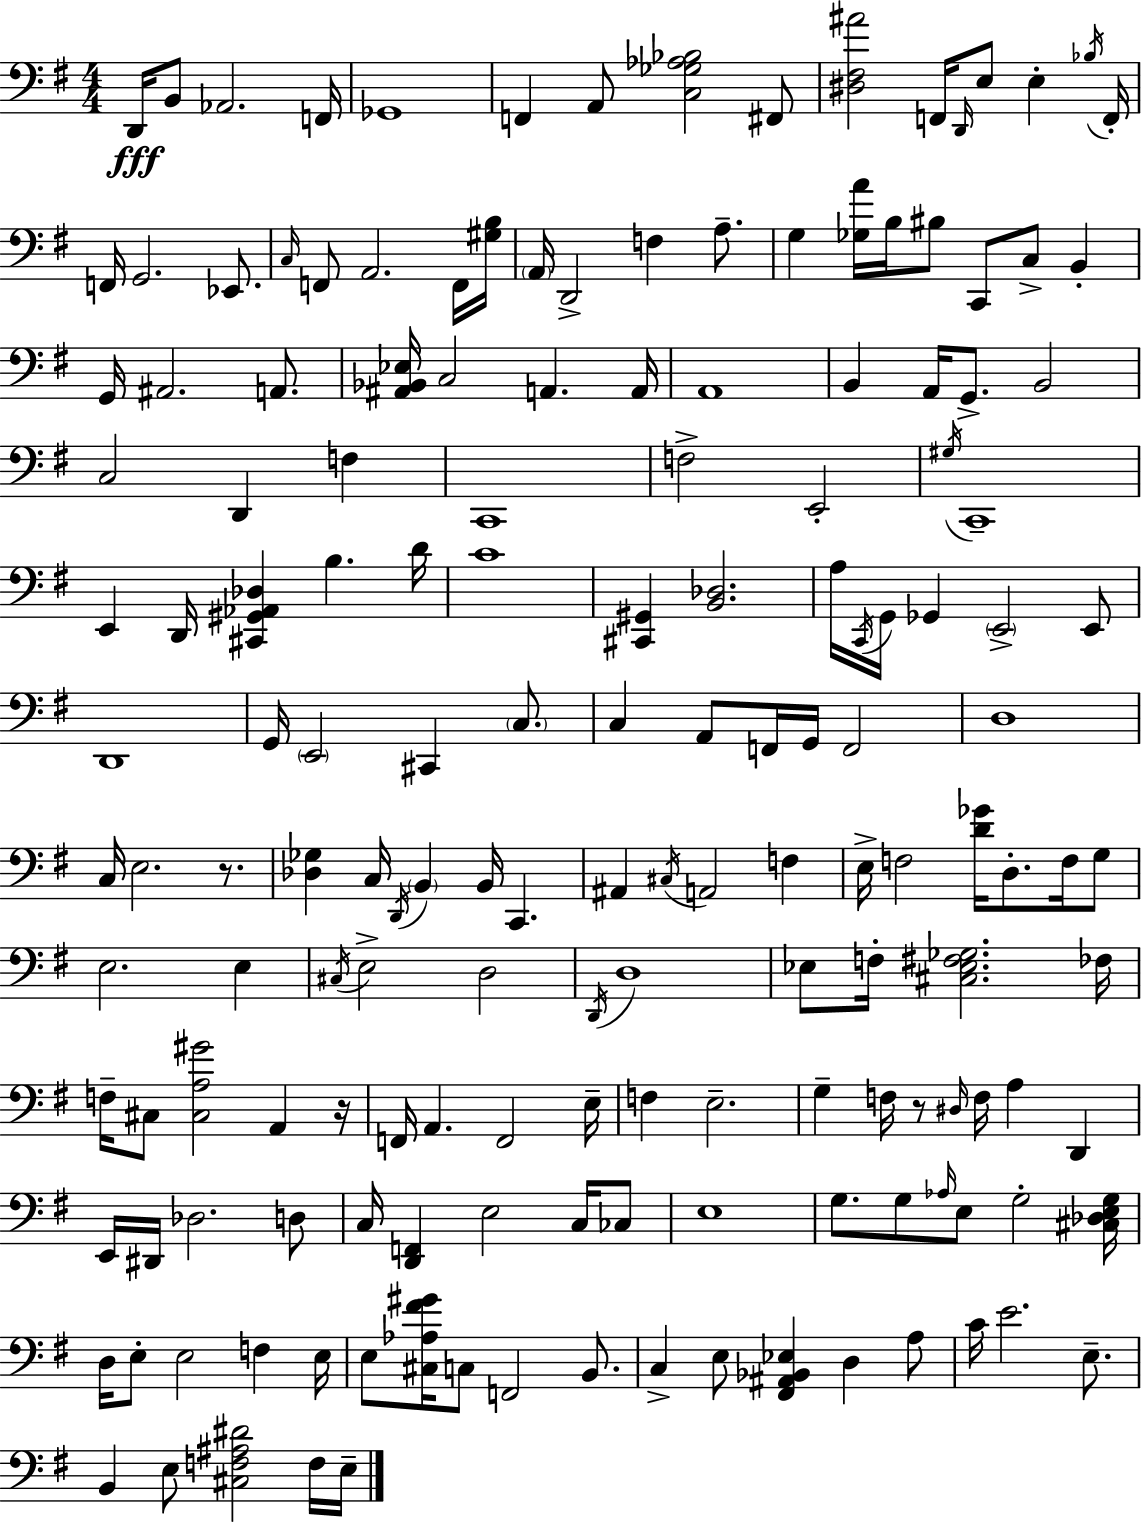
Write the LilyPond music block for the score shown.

{
  \clef bass
  \numericTimeSignature
  \time 4/4
  \key e \minor
  d,16\fff b,8 aes,2. f,16 | ges,1 | f,4 a,8 <c ges aes bes>2 fis,8 | <dis fis ais'>2 f,16 \grace { d,16 } e8 e4-. \acciaccatura { bes16 } f,16-. | \break f,16 g,2. ees,8. | \grace { c16 } f,8 a,2. f,16 <gis b>16 | \parenthesize a,16 d,2-> f4 a8.-- | g4 <ges a'>16 b16 bis8 c,8 c8-> b,4-. | \break g,16 ais,2. a,8. | <ais, bes, ees>16 c2 a,4. a,16 | a,1 | b,4 a,16 g,8.-> b,2 | \break c2 d,4 f4 | c,1 | f2-> e,2-. | \acciaccatura { gis16 } c,1-- | \break e,4 d,16 <cis, gis, aes, des>4 b4. d'16 | c'1 | <cis, gis,>4 <b, des>2. | a16 \acciaccatura { c,16 } g,16 ges,4 \parenthesize e,2-> e,8 | \break d,1 | g,16 \parenthesize e,2 cis,4 \parenthesize c8. | c4 a,8 f,16 g,16 f,2 | d1 | \break c16 e2. r8. | <des ges>4 c16 \acciaccatura { d,16 } \parenthesize b,4 b,16 c,4. | ais,4 \acciaccatura { cis16 } a,2 f4 | e16-> f2 <d' ges'>16 d8.-. f16 g8 | \break e2. e4 | \acciaccatura { cis16 } e2-> d2 | \acciaccatura { d,16 } d1 | ees8 f16-. <cis ees fis ges>2. fes16 | \break f16-- cis8 <cis a gis'>2 a,4 r16 | f,16 a,4. f,2 e16-- | f4 e2.-- | g4-- f16 r8 \grace { dis16 } f16 a4 d,4 | \break e,16 dis,16 des2. d8 | c16 <d, f,>4 e2 c16 ces8 | e1 | g8. g8 \grace { aes16 } e8 g2-. <cis des e g>16 | \break d16 e8-. e2 f4 e16 | e8 <cis aes fis' gis'>16 c8 f,2 b,8. | c4-> e8 <fis, ais, bes, ees>4 d4 a8 | c'16 e'2. e8.-- | \break b,4 e8 <cis f ais dis'>2 f16 e16-- | \bar "|."
}